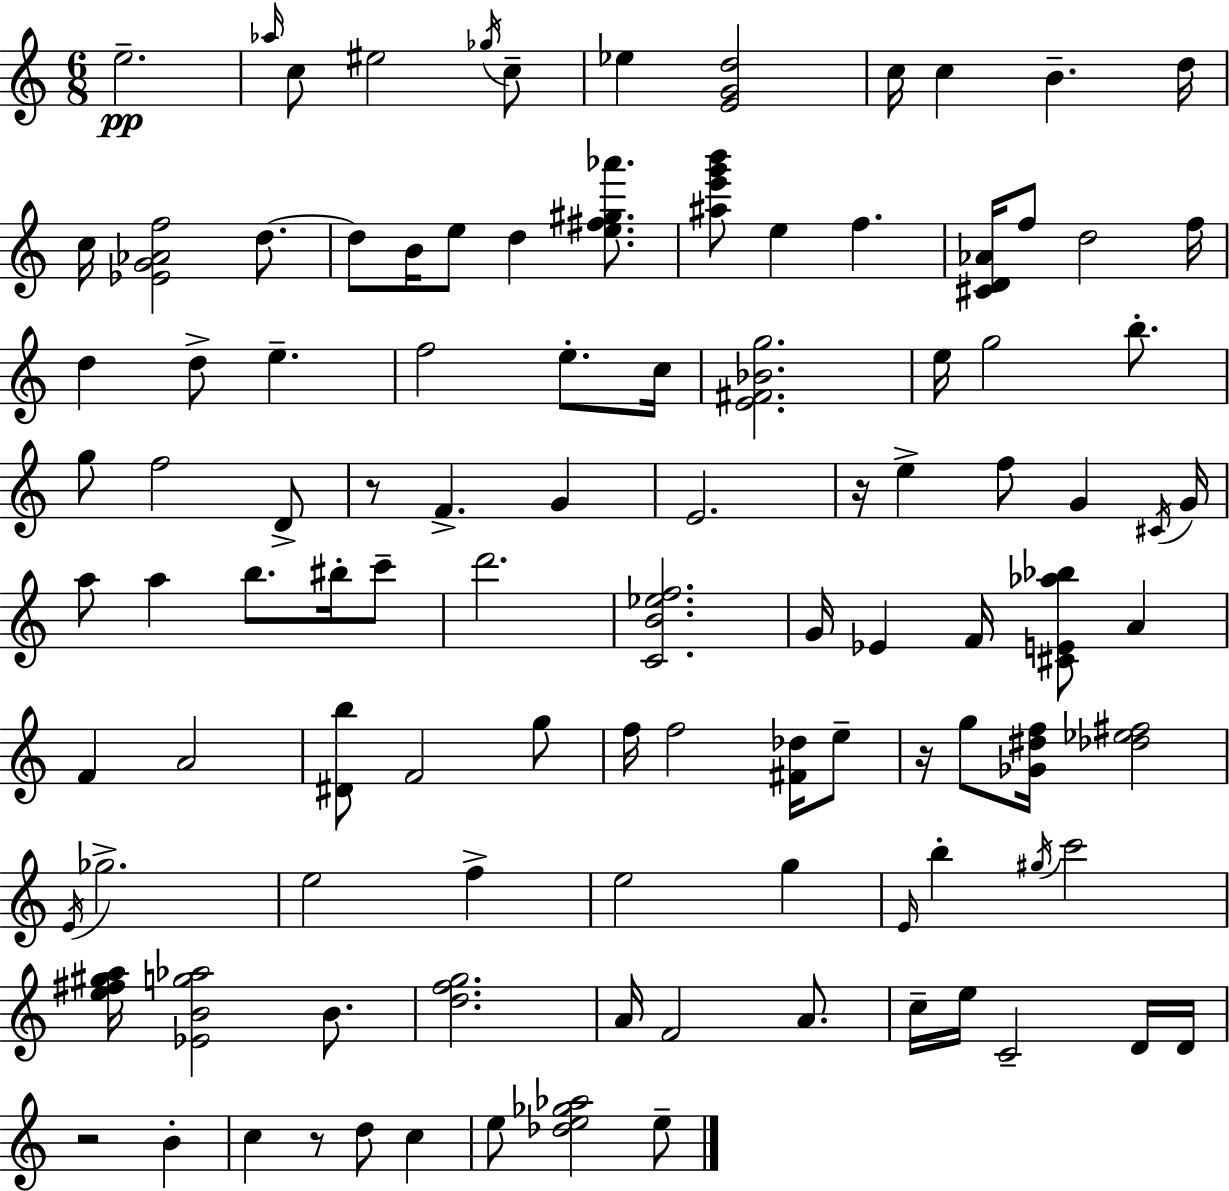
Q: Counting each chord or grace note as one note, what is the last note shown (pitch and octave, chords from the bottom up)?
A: E5